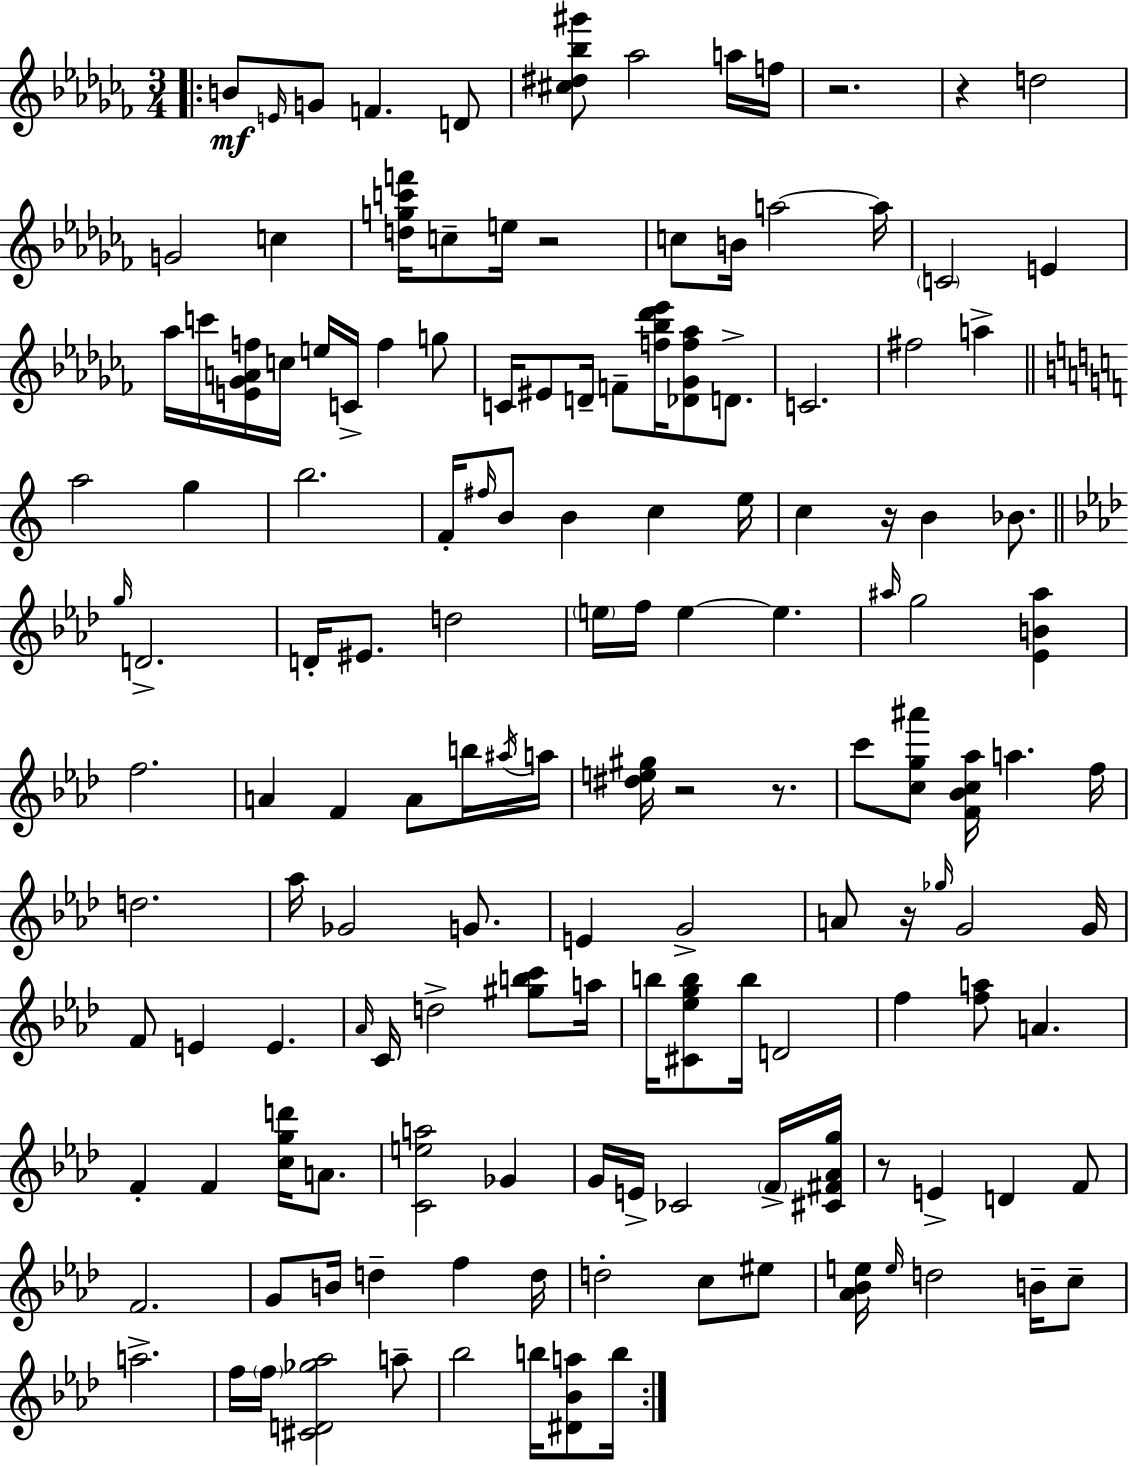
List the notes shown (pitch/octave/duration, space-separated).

B4/e {E4/s} G4/e F4/q. D4/e [C#5,D#5,Bb5,G#6]/e Ab5/h A5/s F5/s R/h. R/q D5/h G4/h C5/q [D5,G5,C6,F6]/s C5/e E5/s R/h C5/e B4/s A5/h A5/s C4/h E4/q Ab5/s C6/s [E4,Gb4,A4,F5]/s C5/s E5/s C4/s F5/q G5/e C4/s E#4/e D4/s F4/e [F5,Bb5,Db6,Eb6]/s [Db4,Gb4,F5,Ab5]/e D4/e. C4/h. F#5/h A5/q A5/h G5/q B5/h. F4/s {F#5/s} B4/e B4/q C5/q E5/s C5/q R/s B4/q Bb4/e. {G5/s} D4/h. D4/s E#4/e. D5/h E5/s F5/s E5/q E5/q. {A#5/s} G5/h [Eb4,B4,A#5]/q F5/h. A4/q F4/q A4/e B5/s {A#5/s} A5/s [D#5,E5,G#5]/s R/h R/e. C6/e [C5,G5,A#6]/e [F4,Bb4,C5,Ab5]/s A5/q. F5/s D5/h. Ab5/s Gb4/h G4/e. E4/q G4/h A4/e R/s {Gb5/s} G4/h G4/s F4/e E4/q E4/q. {Ab4/s} C4/s D5/h [G#5,B5,C6]/e A5/s B5/s [C#4,Eb5,G5,B5]/e B5/s D4/h F5/q [F5,A5]/e A4/q. F4/q F4/q [C5,G5,D6]/s A4/e. [C4,E5,A5]/h Gb4/q G4/s E4/s Cb4/h F4/s [C#4,F#4,Ab4,G5]/s R/e E4/q D4/q F4/e F4/h. G4/e B4/s D5/q F5/q D5/s D5/h C5/e E#5/e [Ab4,Bb4,E5]/s {E5/s} D5/h B4/s C5/e A5/h. F5/s F5/s [C#4,D4,Gb5,Ab5]/h A5/e Bb5/h B5/s [D#4,Bb4,A5]/e B5/s